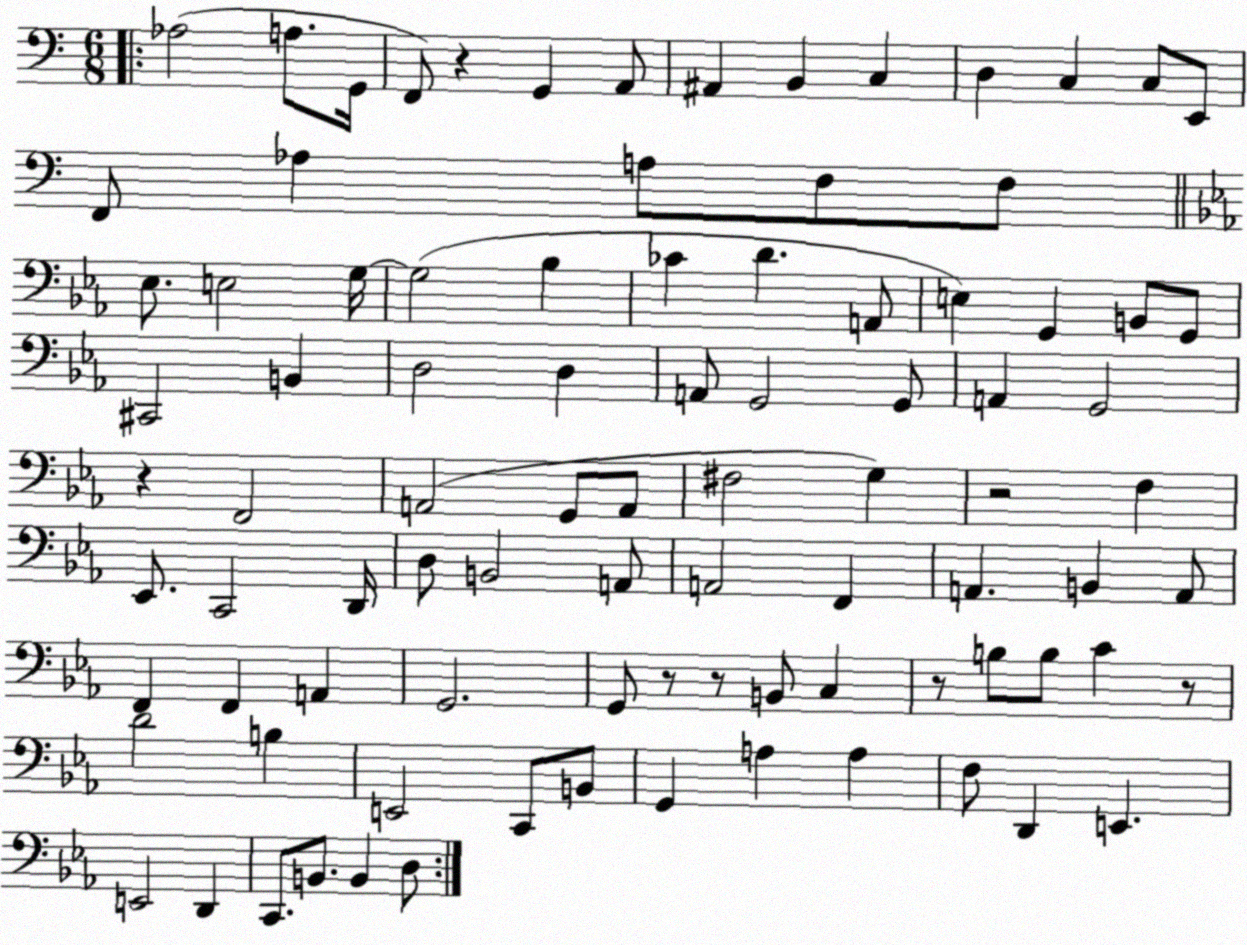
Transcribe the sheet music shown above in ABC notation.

X:1
T:
M:6/8
L:1/8
K:C clef=bass
|: (_A,4 =A,3/2 G,,/2 | F,,) z2 G,,2 A,, | ^A,,2 B,,2 C,2 | D,2 C,2 C, E,, |
F,, _A,2 =A, F, F, ||
K:Cm clef=bass
E,3/2 =E,4 G,/2- | (G,4 B,2 | _C2 D3 =A,, | =E,2) G,,2 =B,, G,, |
^C,,4 =B,,2 | D,4 D,2 | =A,, G,,4 G,, | =A,,2 G,,4 |
z2 F,,4 | (=A,,4 G,, =A,, | ^F,4 G,2) | z4 F,2 |
E,,3/2 C,,4 D,,/2 | D, =B,,4 =A,, | =A,,4 F,,2 | =A,,3 =B,,2 =A,, |
F,,2 F,,2 =A,,2 | G,,6 | G,, z z =B,, C,2 | z =B, =B, C2 z |
D4 =B,2 | =E,,4 C,, =B,, | G,,2 =A,2 =A,2 | F, D,,2 =E,,3 |
=E,,4 D,,2 | C,,3/2 =B,,3/2 =B,,2 D, :|